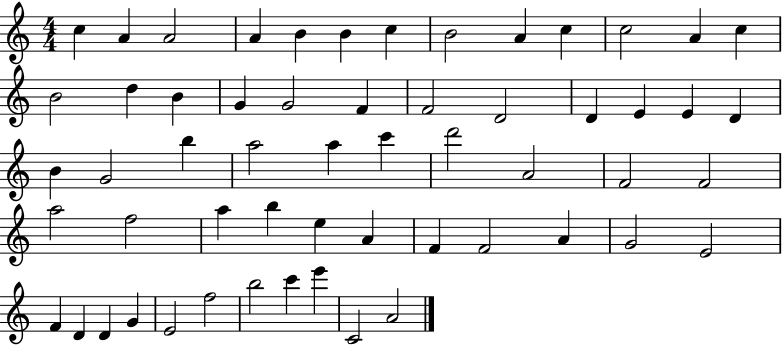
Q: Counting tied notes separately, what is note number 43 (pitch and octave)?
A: F4